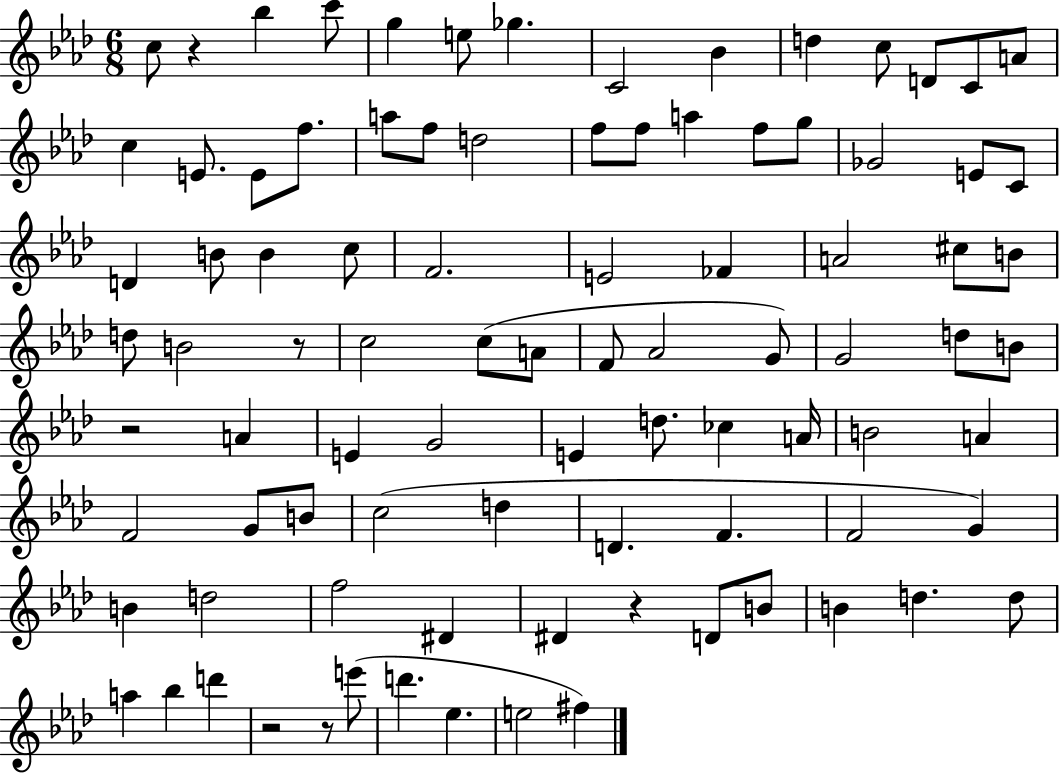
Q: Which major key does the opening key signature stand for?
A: Ab major